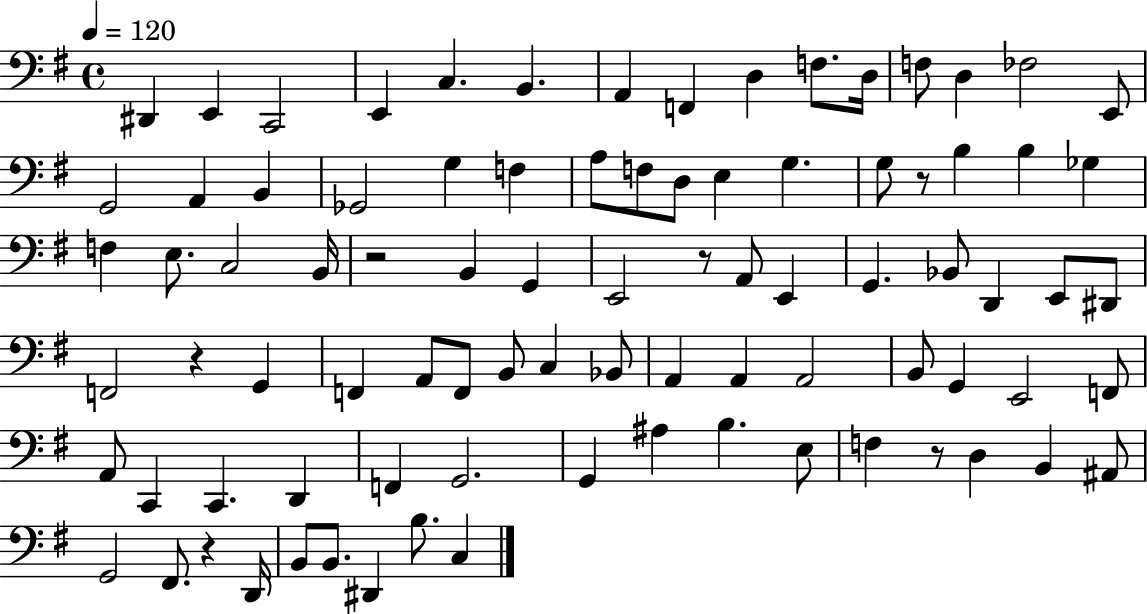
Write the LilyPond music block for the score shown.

{
  \clef bass
  \time 4/4
  \defaultTimeSignature
  \key g \major
  \tempo 4 = 120
  dis,4 e,4 c,2 | e,4 c4. b,4. | a,4 f,4 d4 f8. d16 | f8 d4 fes2 e,8 | \break g,2 a,4 b,4 | ges,2 g4 f4 | a8 f8 d8 e4 g4. | g8 r8 b4 b4 ges4 | \break f4 e8. c2 b,16 | r2 b,4 g,4 | e,2 r8 a,8 e,4 | g,4. bes,8 d,4 e,8 dis,8 | \break f,2 r4 g,4 | f,4 a,8 f,8 b,8 c4 bes,8 | a,4 a,4 a,2 | b,8 g,4 e,2 f,8 | \break a,8 c,4 c,4. d,4 | f,4 g,2. | g,4 ais4 b4. e8 | f4 r8 d4 b,4 ais,8 | \break g,2 fis,8. r4 d,16 | b,8 b,8. dis,4 b8. c4 | \bar "|."
}